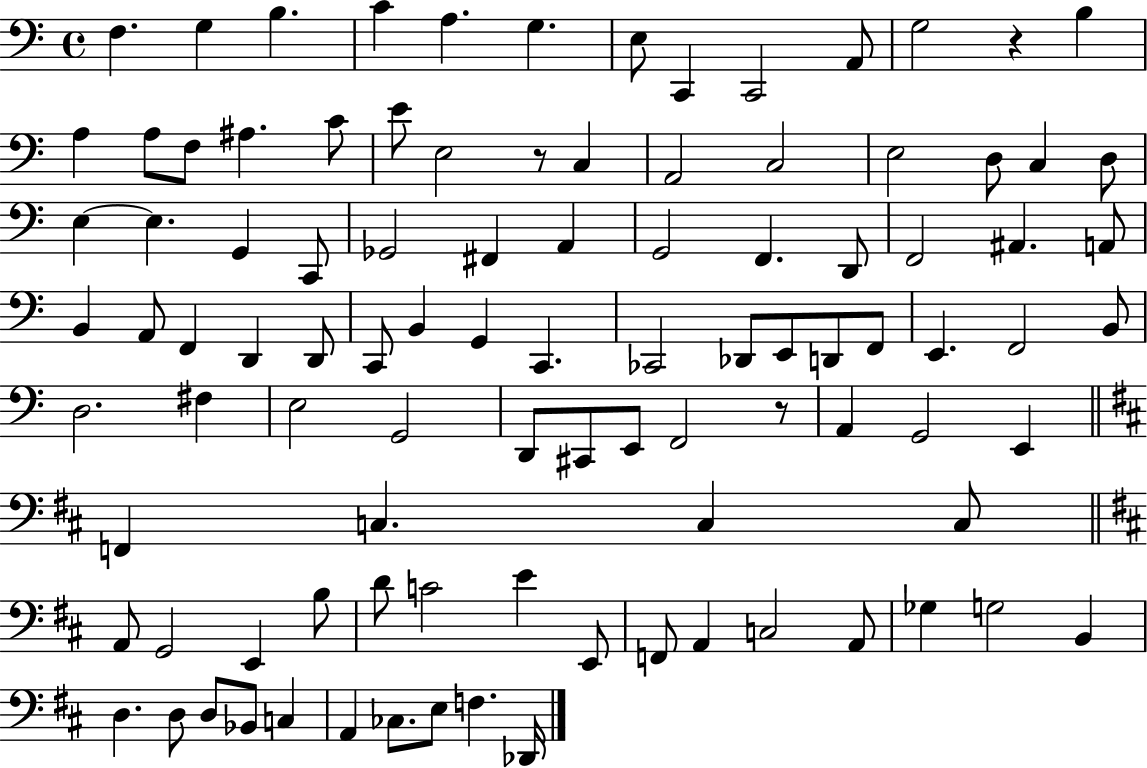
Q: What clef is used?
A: bass